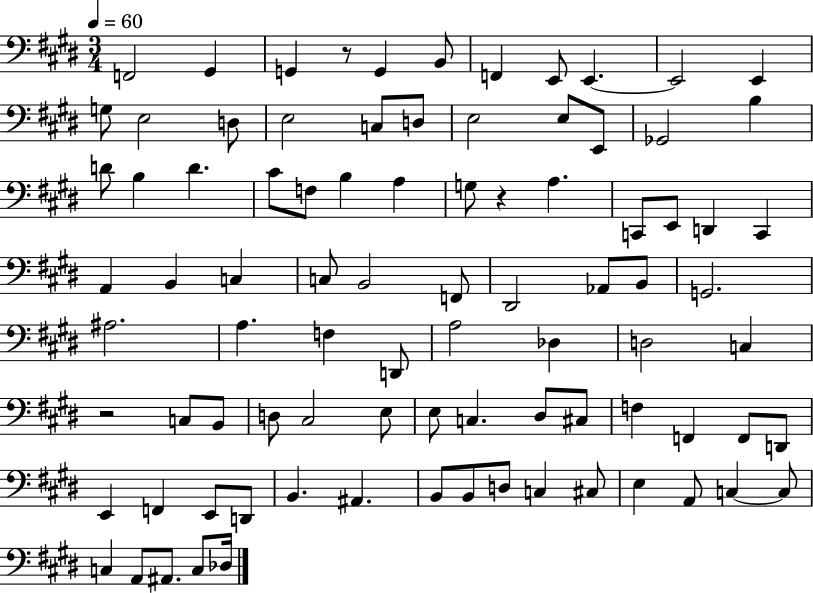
F2/h G#2/q G2/q R/e G2/q B2/e F2/q E2/e E2/q. E2/h E2/q G3/e E3/h D3/e E3/h C3/e D3/e E3/h E3/e E2/e Gb2/h B3/q D4/e B3/q D4/q. C#4/e F3/e B3/q A3/q G3/e R/q A3/q. C2/e E2/e D2/q C2/q A2/q B2/q C3/q C3/e B2/h F2/e D#2/h Ab2/e B2/e G2/h. A#3/h. A3/q. F3/q D2/e A3/h Db3/q D3/h C3/q R/h C3/e B2/e D3/e C#3/h E3/e E3/e C3/q. D#3/e C#3/e F3/q F2/q F2/e D2/e E2/q F2/q E2/e D2/e B2/q. A#2/q. B2/e B2/e D3/e C3/q C#3/e E3/q A2/e C3/q C3/e C3/q A2/e A#2/e. C3/e Db3/s